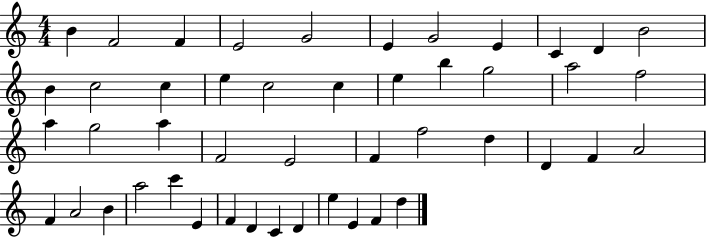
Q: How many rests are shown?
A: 0